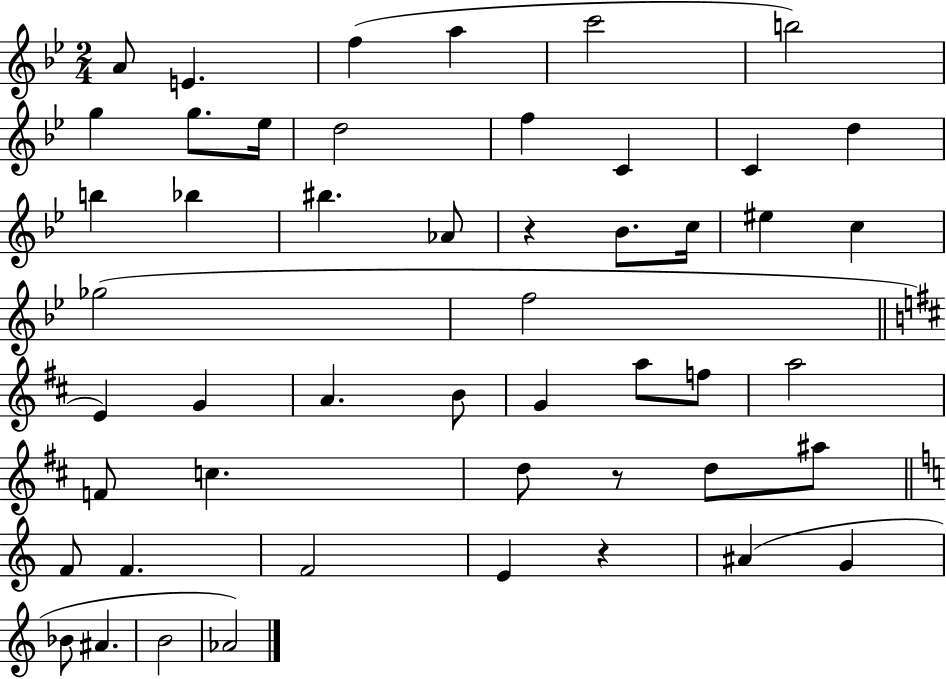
A4/e E4/q. F5/q A5/q C6/h B5/h G5/q G5/e. Eb5/s D5/h F5/q C4/q C4/q D5/q B5/q Bb5/q B#5/q. Ab4/e R/q Bb4/e. C5/s E#5/q C5/q Gb5/h F5/h E4/q G4/q A4/q. B4/e G4/q A5/e F5/e A5/h F4/e C5/q. D5/e R/e D5/e A#5/e F4/e F4/q. F4/h E4/q R/q A#4/q G4/q Bb4/e A#4/q. B4/h Ab4/h